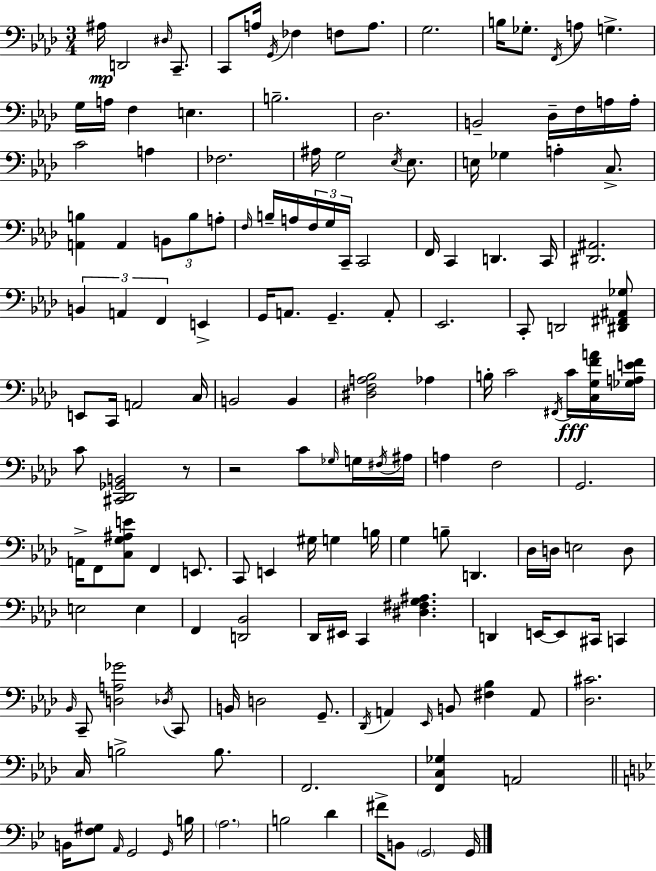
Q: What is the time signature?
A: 3/4